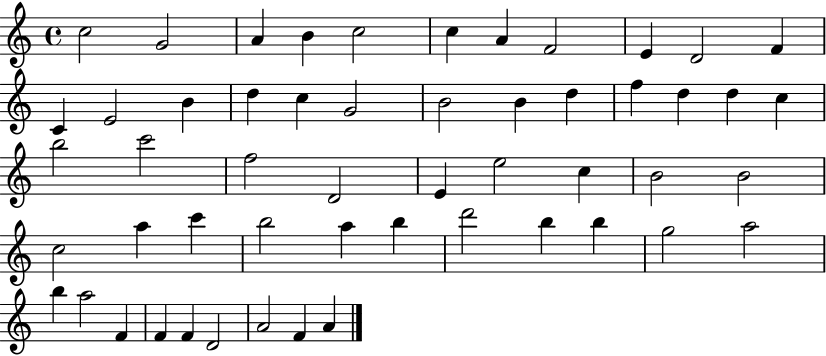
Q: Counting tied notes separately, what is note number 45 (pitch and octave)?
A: B5